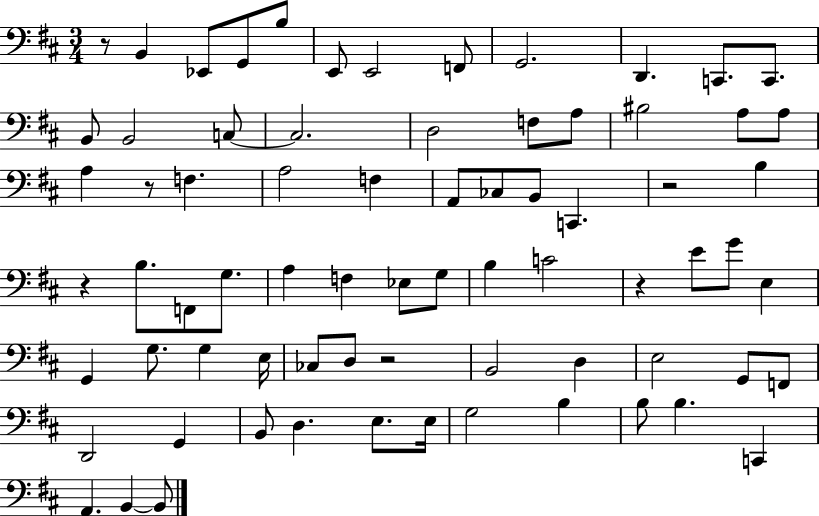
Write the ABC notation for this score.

X:1
T:
M:3/4
L:1/8
K:D clef=bass
z B,,2 _E,, G,, B, | E,, E,,4 =F,, | G,,6 | D,,3 =C,,3/2 =C,,3/2 |
B,, B,,4 =C,- | =C,6 | D,4 =F, A, | ^B,4 A, A, |
A,2 z =F,3 | A,4 =F,2 | A,, _C, B,, =C,,3 | z4 B,2 |
z2 B,3/2 =F,, G,3/2 | A,2 =F,2 _E, G, | B,2 =C4 | z2 E G E,2 |
G,,2 G,3/2 G,2 E,/2 | _C, D, z4 | B,,4 D,2 | E,4 G,, =F,, |
D,,4 G,,2 | B,, D,3 E,3/2 E,/2 | G,4 B,2 | B, B,3 =C,,2 |
A,,3 B,,2- B,, |]